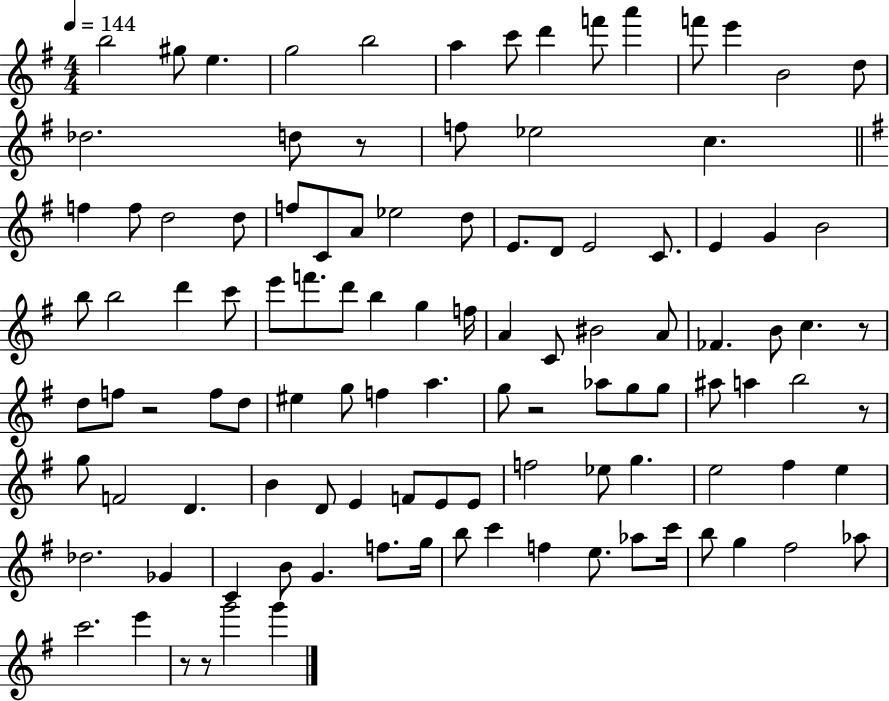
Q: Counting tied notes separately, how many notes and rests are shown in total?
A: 110